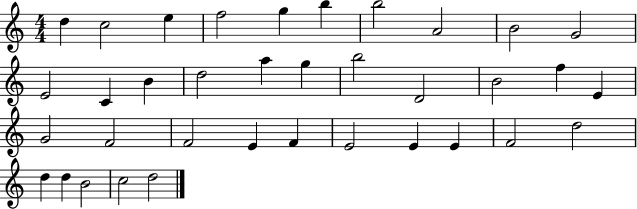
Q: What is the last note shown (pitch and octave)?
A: D5